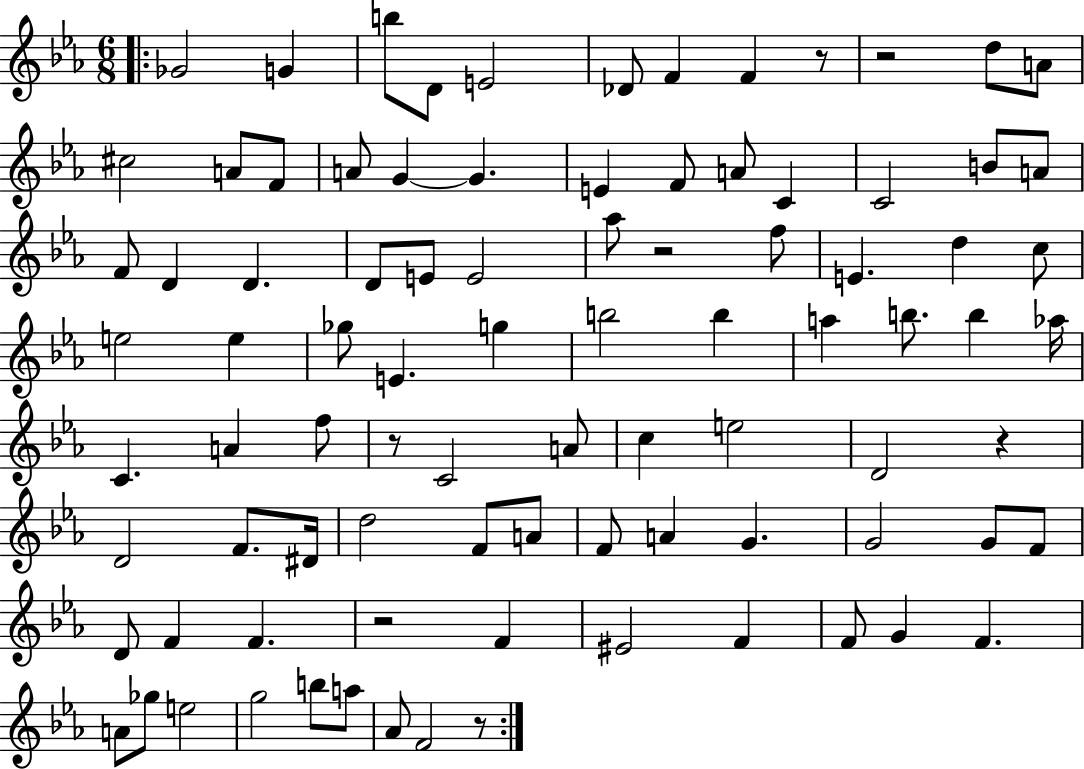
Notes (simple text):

Gb4/h G4/q B5/e D4/e E4/h Db4/e F4/q F4/q R/e R/h D5/e A4/e C#5/h A4/e F4/e A4/e G4/q G4/q. E4/q F4/e A4/e C4/q C4/h B4/e A4/e F4/e D4/q D4/q. D4/e E4/e E4/h Ab5/e R/h F5/e E4/q. D5/q C5/e E5/h E5/q Gb5/e E4/q. G5/q B5/h B5/q A5/q B5/e. B5/q Ab5/s C4/q. A4/q F5/e R/e C4/h A4/e C5/q E5/h D4/h R/q D4/h F4/e. D#4/s D5/h F4/e A4/e F4/e A4/q G4/q. G4/h G4/e F4/e D4/e F4/q F4/q. R/h F4/q E#4/h F4/q F4/e G4/q F4/q. A4/e Gb5/e E5/h G5/h B5/e A5/e Ab4/e F4/h R/e